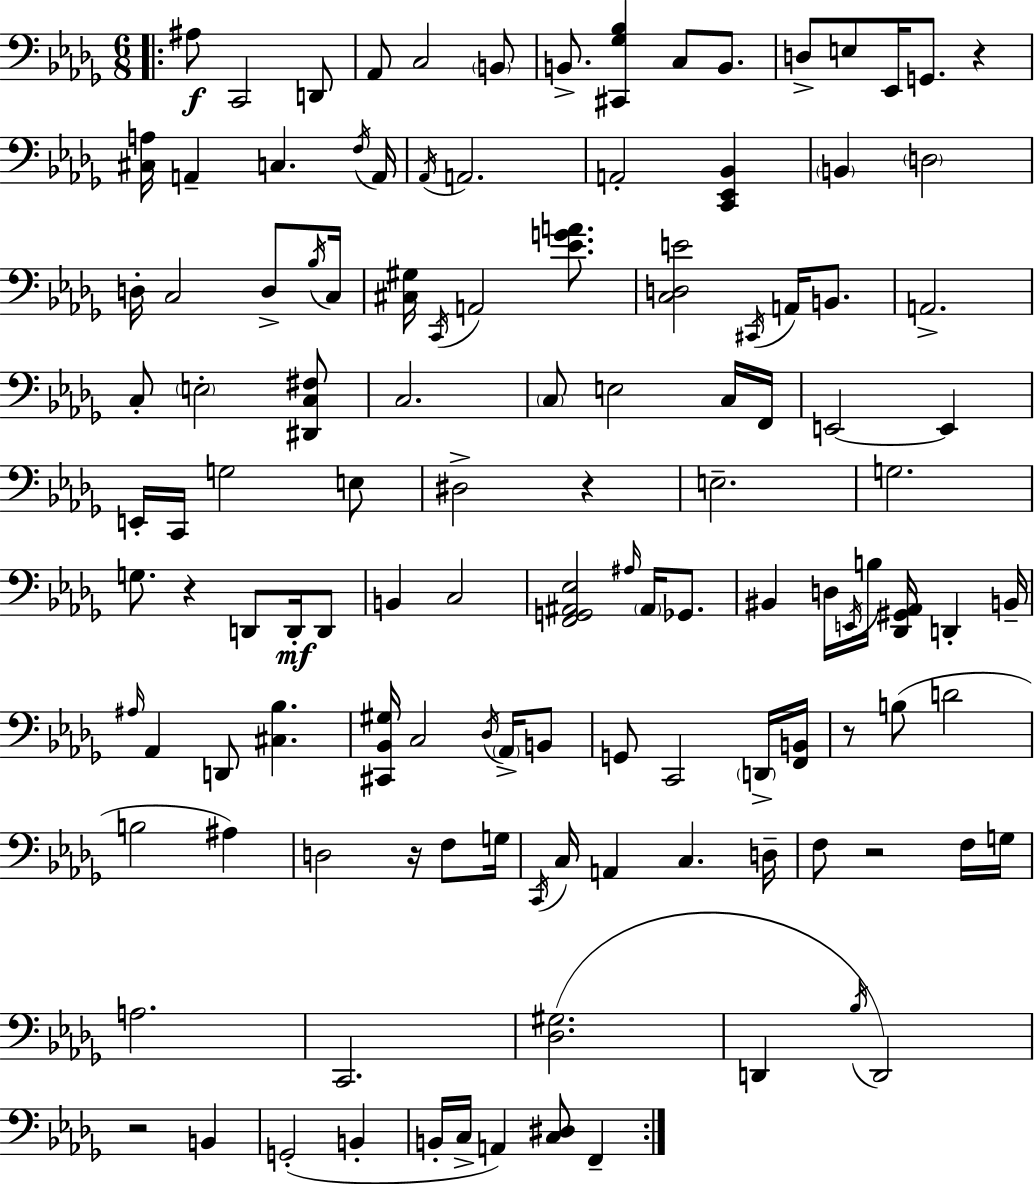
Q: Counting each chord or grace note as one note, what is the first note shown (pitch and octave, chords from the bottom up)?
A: A#3